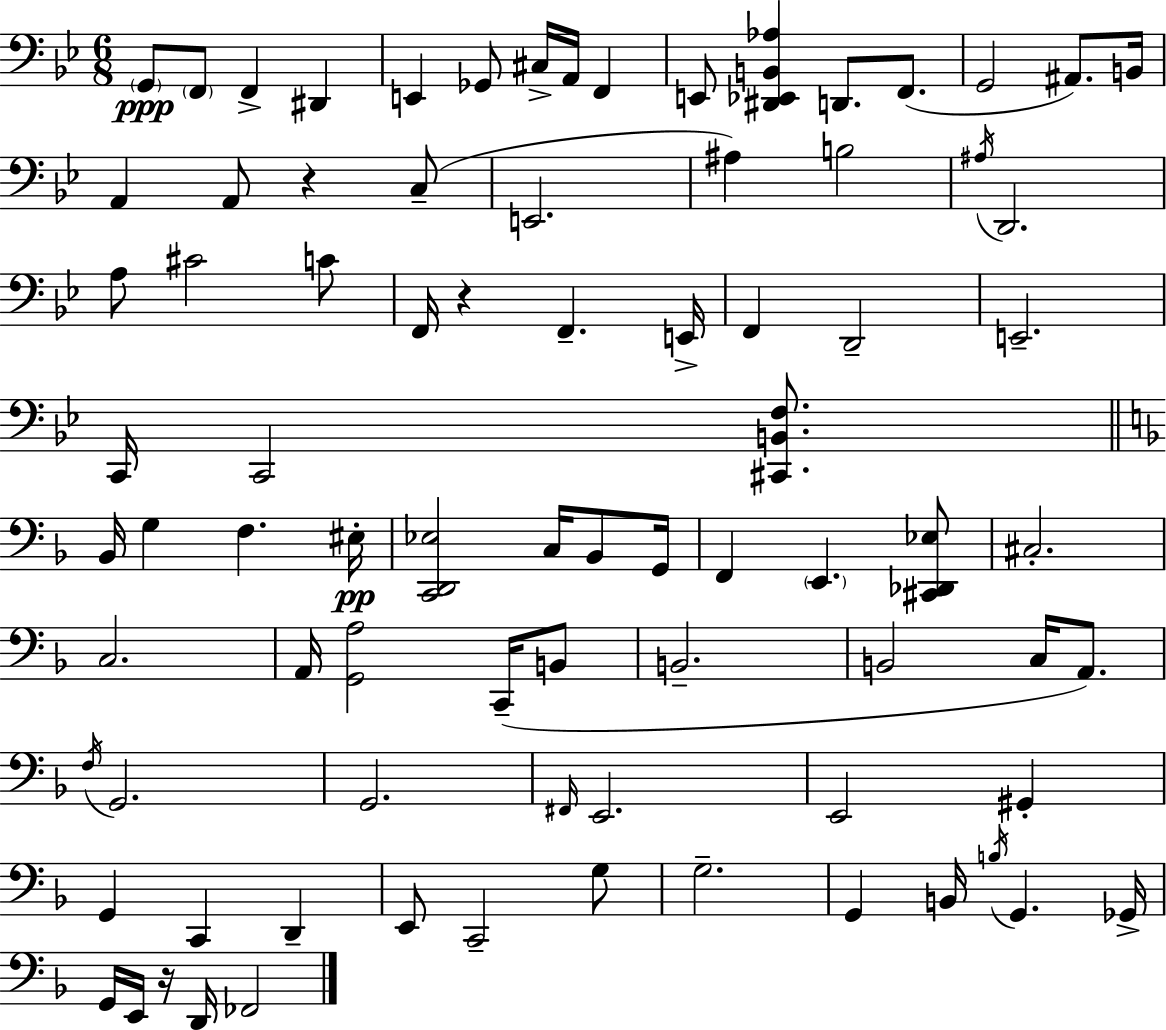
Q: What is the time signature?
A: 6/8